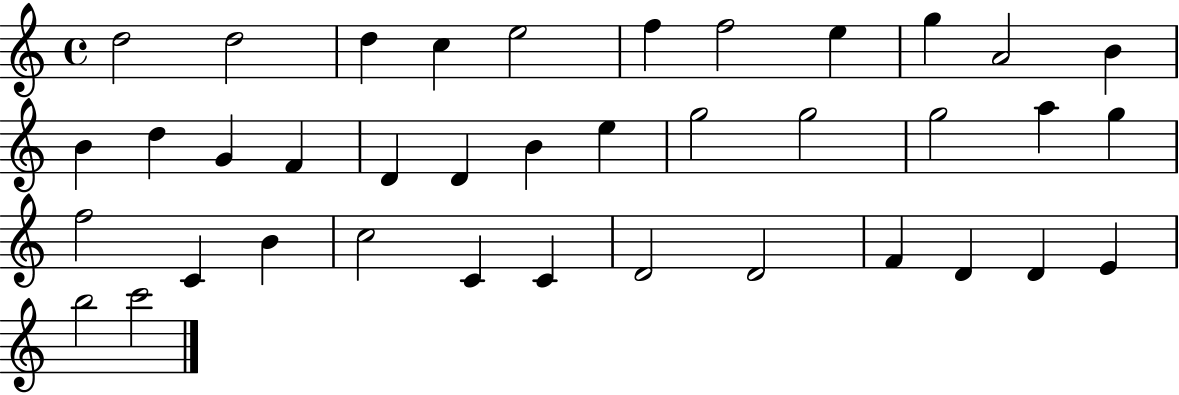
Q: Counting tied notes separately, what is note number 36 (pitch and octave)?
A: E4